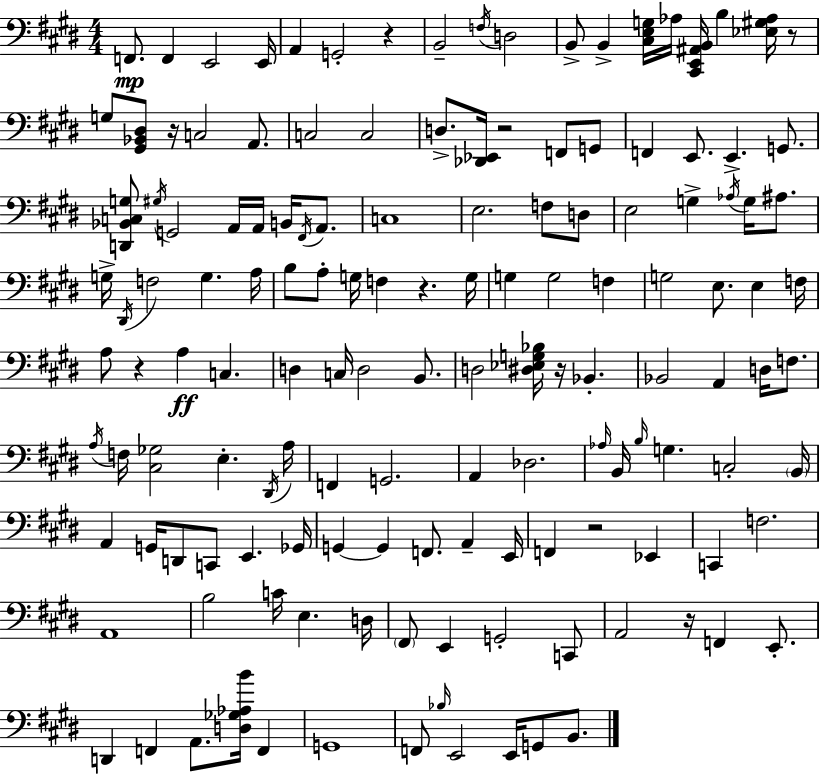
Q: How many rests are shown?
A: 9